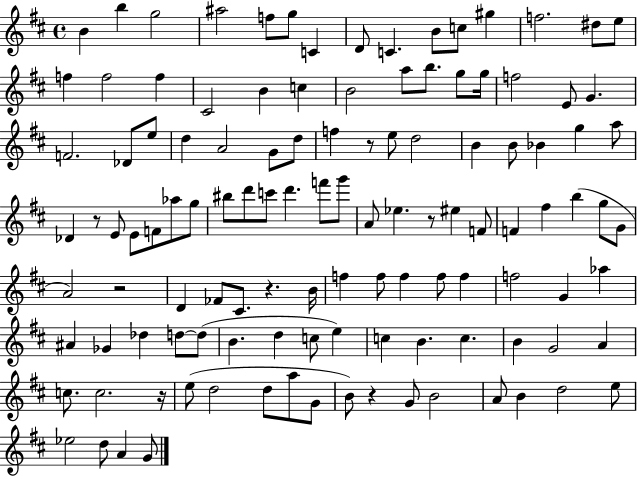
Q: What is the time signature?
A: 4/4